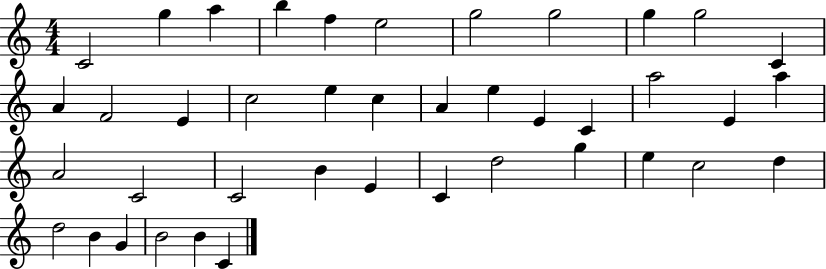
C4/h G5/q A5/q B5/q F5/q E5/h G5/h G5/h G5/q G5/h C4/q A4/q F4/h E4/q C5/h E5/q C5/q A4/q E5/q E4/q C4/q A5/h E4/q A5/q A4/h C4/h C4/h B4/q E4/q C4/q D5/h G5/q E5/q C5/h D5/q D5/h B4/q G4/q B4/h B4/q C4/q